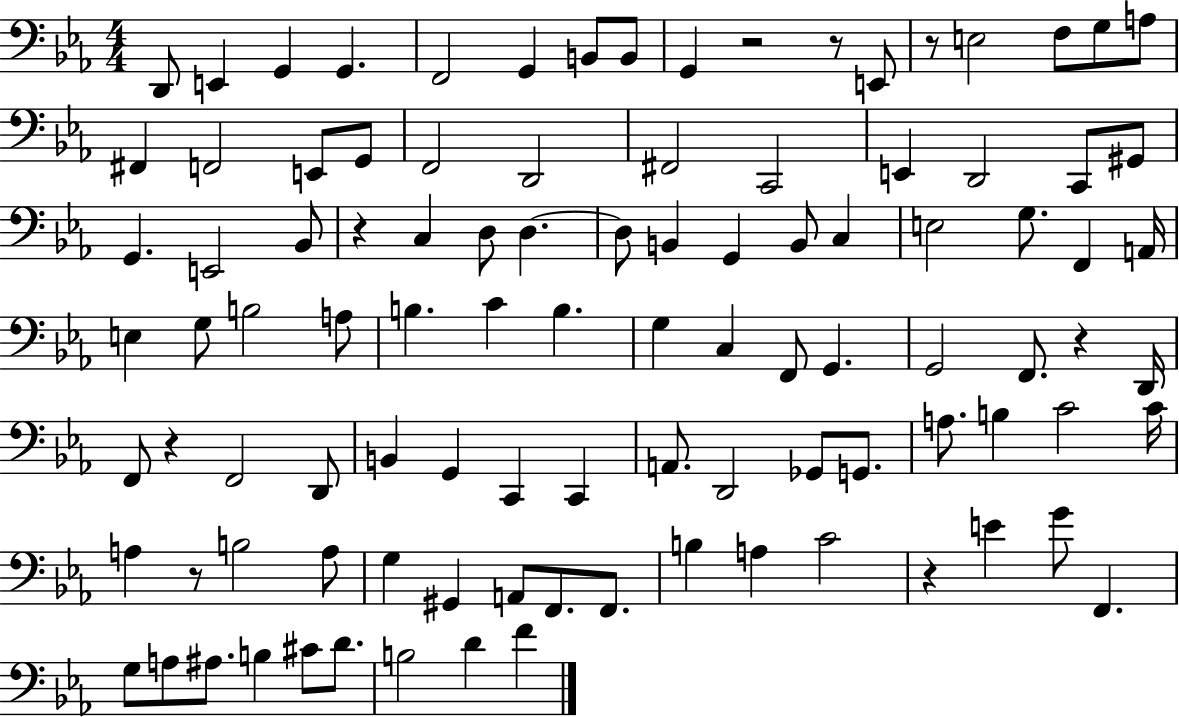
D2/e E2/q G2/q G2/q. F2/h G2/q B2/e B2/e G2/q R/h R/e E2/e R/e E3/h F3/e G3/e A3/e F#2/q F2/h E2/e G2/e F2/h D2/h F#2/h C2/h E2/q D2/h C2/e G#2/e G2/q. E2/h Bb2/e R/q C3/q D3/e D3/q. D3/e B2/q G2/q B2/e C3/q E3/h G3/e. F2/q A2/s E3/q G3/e B3/h A3/e B3/q. C4/q B3/q. G3/q C3/q F2/e G2/q. G2/h F2/e. R/q D2/s F2/e R/q F2/h D2/e B2/q G2/q C2/q C2/q A2/e. D2/h Gb2/e G2/e. A3/e. B3/q C4/h C4/s A3/q R/e B3/h A3/e G3/q G#2/q A2/e F2/e. F2/e. B3/q A3/q C4/h R/q E4/q G4/e F2/q. G3/e A3/e A#3/e. B3/q C#4/e D4/e. B3/h D4/q F4/q